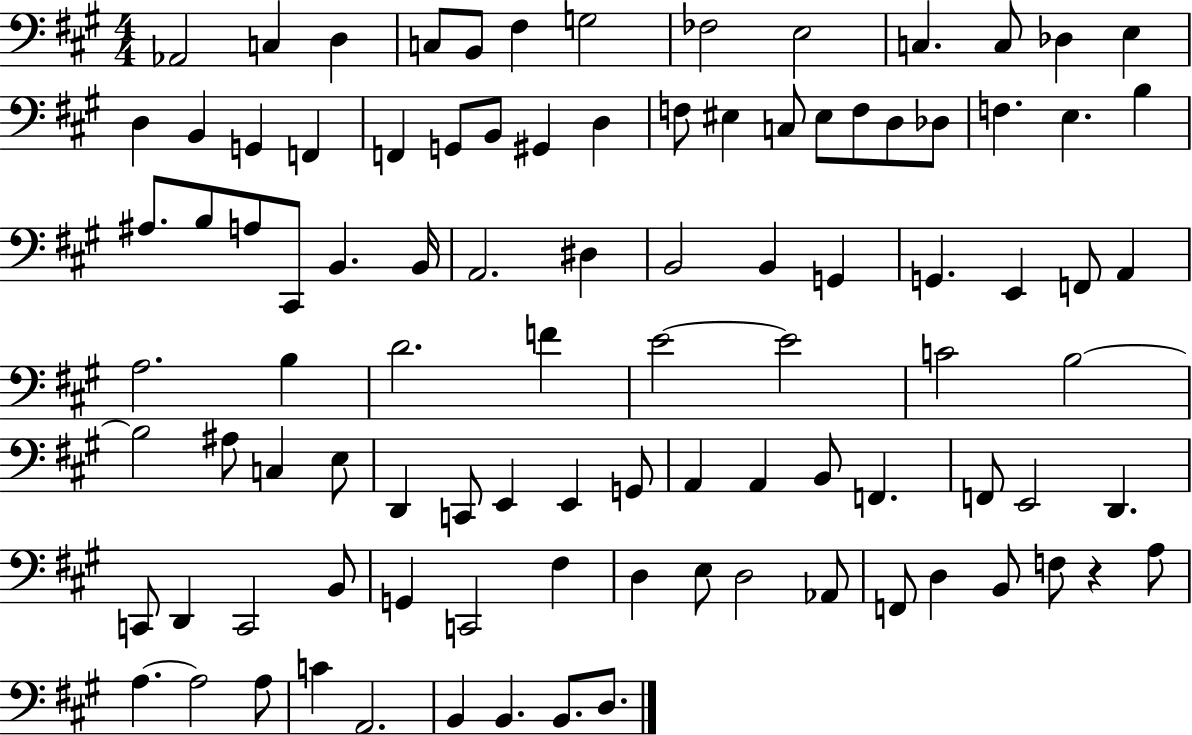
{
  \clef bass
  \numericTimeSignature
  \time 4/4
  \key a \major
  aes,2 c4 d4 | c8 b,8 fis4 g2 | fes2 e2 | c4. c8 des4 e4 | \break d4 b,4 g,4 f,4 | f,4 g,8 b,8 gis,4 d4 | f8 eis4 c8 eis8 f8 d8 des8 | f4. e4. b4 | \break ais8. b8 a8 cis,8 b,4. b,16 | a,2. dis4 | b,2 b,4 g,4 | g,4. e,4 f,8 a,4 | \break a2. b4 | d'2. f'4 | e'2~ e'2 | c'2 b2~ | \break b2 ais8 c4 e8 | d,4 c,8 e,4 e,4 g,8 | a,4 a,4 b,8 f,4. | f,8 e,2 d,4. | \break c,8 d,4 c,2 b,8 | g,4 c,2 fis4 | d4 e8 d2 aes,8 | f,8 d4 b,8 f8 r4 a8 | \break a4.~ a2 a8 | c'4 a,2. | b,4 b,4. b,8. d8. | \bar "|."
}